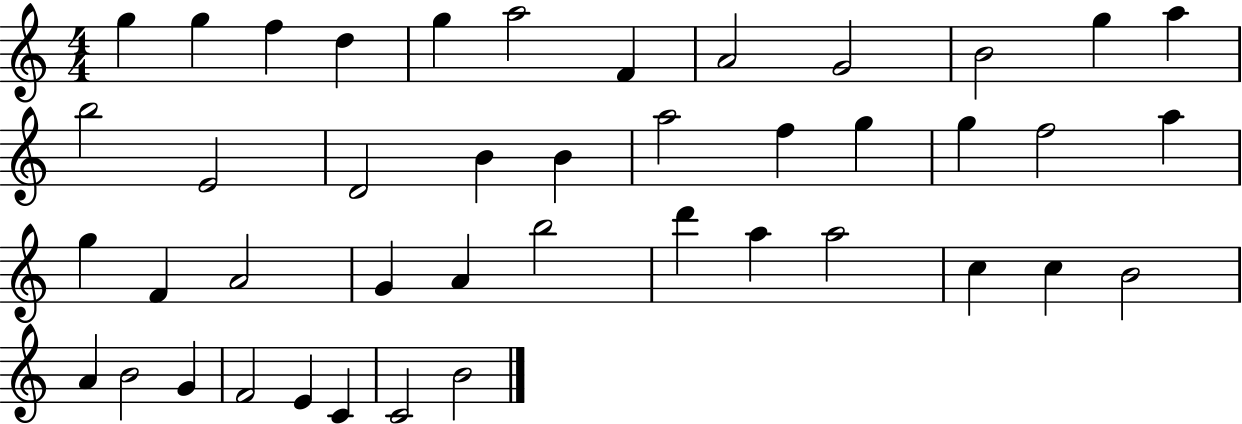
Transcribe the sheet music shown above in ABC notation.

X:1
T:
M:4/4
L:1/8
K:C
g2 g2 f2 d2 | g2 a4 F2 | A4 G4 | B4 g2 a2 |
b4 E4 | D4 B2 B2 | a4 f2 g2 | g2 f4 a2 |
g2 F2 A4 | G2 A2 b4 | d'2 a2 a4 | c2 c2 B4 |
A2 B4 G2 | F4 E2 C2 | C4 B4 |]